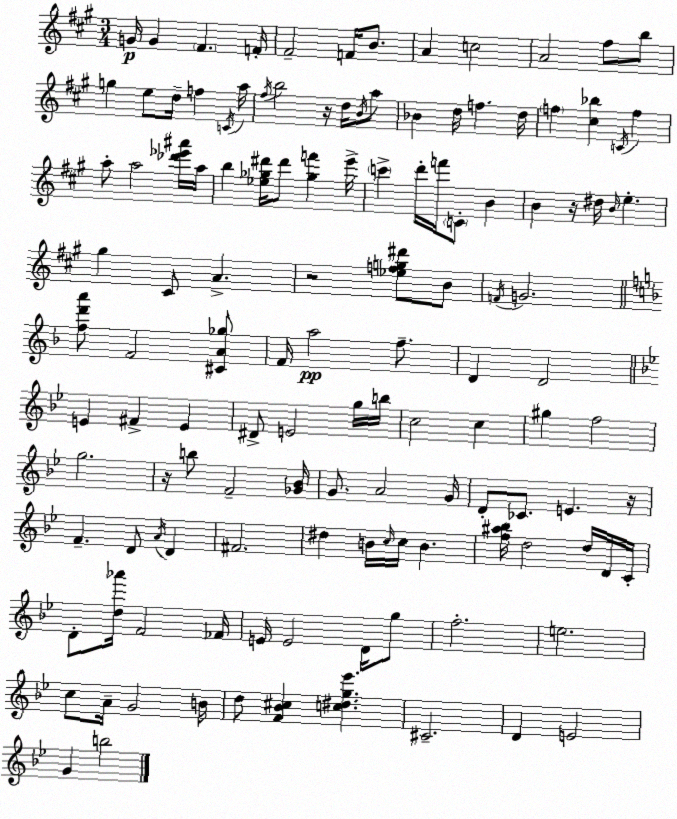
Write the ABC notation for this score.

X:1
T:
M:3/4
L:1/8
K:A
!p!=G/2 =G2 F3 .=F/2 | !tenuto!F4 =F/2 B3/2 | A2 =c4 | A4 f b |
=g2 e !tenuto!d/2 =f2 {/=C/2} a/2 | {/f/2} b4 z/2 d/2 {/B/2} a | _B2 d/2 =f3 d/2 | =f2 [c_b]2 {/=C/2} =f2 |
.a a4 [_d'_e'^a']/2 =a/2 | b2 [_e_g^d']/2 ^d' [_g=f']2 !accent!=e'/2 | !accent!=c'2 .d'/2 =f'/2 .=C B2 | B2 z/2 ^d/2 {B/2} .e3 |
g2 C !accent!A3 | z4 [_e=f=g^d'] B | {/=F/2} =G6 ||
K:Dm
[fd'a'] F4 [^CA_g] | F/2 !pp!a4 !tenuto!f3/2 | D2 D4 ||
K:Gm
=E2 !accent!^F2 =E2 | !accent!^D =E4 g/2 =b/2 | c4 c2 | ^g2 f4 |
g6 | z/2 =b !tenuto!F4 [_G_B]/2 | G3/2 A4 G/2 | .D _C3/2 =E3 z/2 |
!tenuto!F3 D {/A/2} D2 | ^F6 | ^d2 =B/2 {c/2} c/2 =B3 | [f^ab]/2 d4 d/2 D/2 .C/2 |
.D [d_a']/2 F4 _F/2 | =E/2 =E4 D/2 g | .f6 | =e6 |
c !tenuto!A/2 G4 =B/2 | d [FB^c]2 [=c^dge']3 | !tenuto!^C6 | D2 =E4 |
G2 =b4 |]